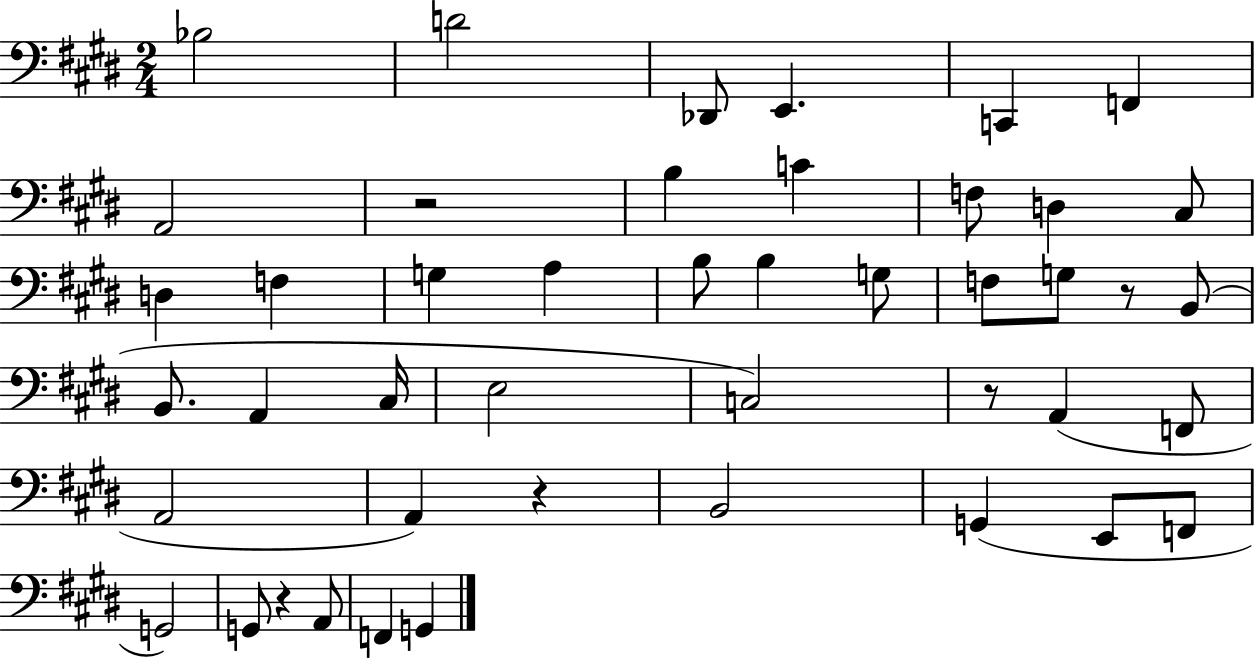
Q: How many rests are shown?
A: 5